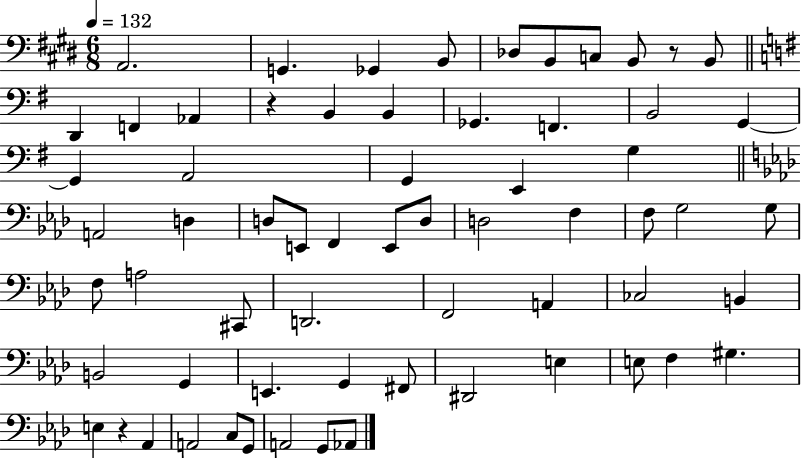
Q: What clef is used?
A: bass